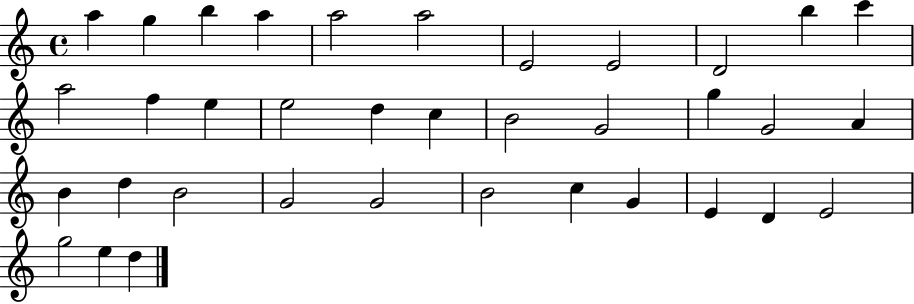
X:1
T:
M:C
L:1/8
K:C
a2 g2 b2 a2 | a4 a4 | E4 E4 | D4 b2 c'2 |
a4 f2 e2 | e4 d2 c2 | B4 G4 | g2 G4 A2 |
B2 d2 B4 | G4 G4 | B4 c2 G2 | E2 D2 E4 |
g4 e2 d2 |]